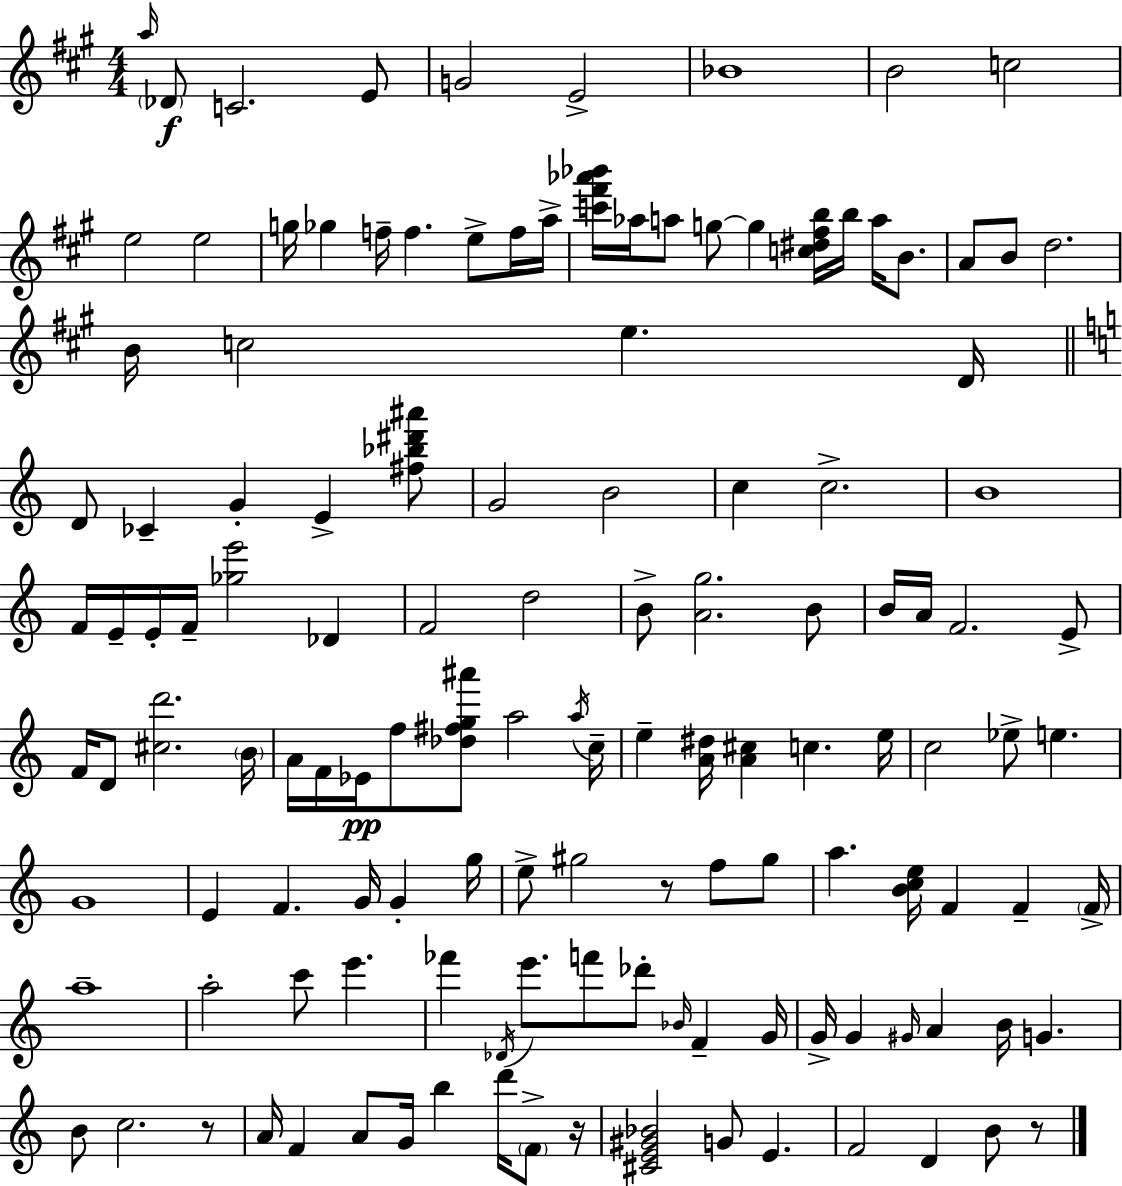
{A5/s} Db4/e C4/h. E4/e G4/h E4/h Bb4/w B4/h C5/h E5/h E5/h G5/s Gb5/q F5/s F5/q. E5/e F5/s A5/s [C6,F#6,Ab6,Bb6]/s Ab5/s A5/e G5/e G5/q [C5,D#5,F#5,B5]/s B5/s A5/s B4/e. A4/e B4/e D5/h. B4/s C5/h E5/q. D4/s D4/e Cb4/q G4/q E4/q [F#5,Bb5,D#6,A#6]/e G4/h B4/h C5/q C5/h. B4/w F4/s E4/s E4/s F4/s [Gb5,E6]/h Db4/q F4/h D5/h B4/e [A4,G5]/h. B4/e B4/s A4/s F4/h. E4/e F4/s D4/e [C#5,D6]/h. B4/s A4/s F4/s Eb4/s F5/e [Db5,F#5,G5,A#6]/e A5/h {A5/s} C5/s E5/q [A4,D#5]/s [A4,C#5]/q C5/q. E5/s C5/h Eb5/e E5/q. G4/w E4/q F4/q. G4/s G4/q G5/s E5/e G#5/h R/e F5/e G#5/e A5/q. [B4,C5,E5]/s F4/q F4/q F4/s A5/w A5/h C6/e E6/q. Fb6/q {Db4/s} E6/e. F6/e Db6/e {Bb4/s} F4/q G4/s G4/s G4/q {G#4/s} A4/q B4/s G4/q. B4/e C5/h. R/e A4/s F4/q A4/e G4/s B5/q D6/s F4/e R/s [C#4,E4,G#4,Bb4]/h G4/e E4/q. F4/h D4/q B4/e R/e